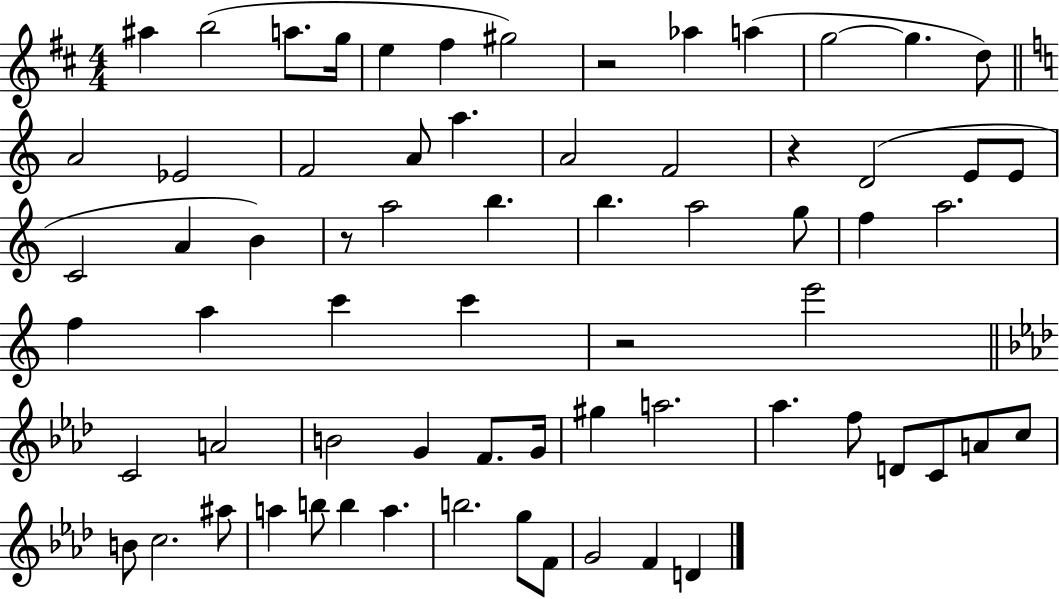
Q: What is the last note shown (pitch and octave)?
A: D4